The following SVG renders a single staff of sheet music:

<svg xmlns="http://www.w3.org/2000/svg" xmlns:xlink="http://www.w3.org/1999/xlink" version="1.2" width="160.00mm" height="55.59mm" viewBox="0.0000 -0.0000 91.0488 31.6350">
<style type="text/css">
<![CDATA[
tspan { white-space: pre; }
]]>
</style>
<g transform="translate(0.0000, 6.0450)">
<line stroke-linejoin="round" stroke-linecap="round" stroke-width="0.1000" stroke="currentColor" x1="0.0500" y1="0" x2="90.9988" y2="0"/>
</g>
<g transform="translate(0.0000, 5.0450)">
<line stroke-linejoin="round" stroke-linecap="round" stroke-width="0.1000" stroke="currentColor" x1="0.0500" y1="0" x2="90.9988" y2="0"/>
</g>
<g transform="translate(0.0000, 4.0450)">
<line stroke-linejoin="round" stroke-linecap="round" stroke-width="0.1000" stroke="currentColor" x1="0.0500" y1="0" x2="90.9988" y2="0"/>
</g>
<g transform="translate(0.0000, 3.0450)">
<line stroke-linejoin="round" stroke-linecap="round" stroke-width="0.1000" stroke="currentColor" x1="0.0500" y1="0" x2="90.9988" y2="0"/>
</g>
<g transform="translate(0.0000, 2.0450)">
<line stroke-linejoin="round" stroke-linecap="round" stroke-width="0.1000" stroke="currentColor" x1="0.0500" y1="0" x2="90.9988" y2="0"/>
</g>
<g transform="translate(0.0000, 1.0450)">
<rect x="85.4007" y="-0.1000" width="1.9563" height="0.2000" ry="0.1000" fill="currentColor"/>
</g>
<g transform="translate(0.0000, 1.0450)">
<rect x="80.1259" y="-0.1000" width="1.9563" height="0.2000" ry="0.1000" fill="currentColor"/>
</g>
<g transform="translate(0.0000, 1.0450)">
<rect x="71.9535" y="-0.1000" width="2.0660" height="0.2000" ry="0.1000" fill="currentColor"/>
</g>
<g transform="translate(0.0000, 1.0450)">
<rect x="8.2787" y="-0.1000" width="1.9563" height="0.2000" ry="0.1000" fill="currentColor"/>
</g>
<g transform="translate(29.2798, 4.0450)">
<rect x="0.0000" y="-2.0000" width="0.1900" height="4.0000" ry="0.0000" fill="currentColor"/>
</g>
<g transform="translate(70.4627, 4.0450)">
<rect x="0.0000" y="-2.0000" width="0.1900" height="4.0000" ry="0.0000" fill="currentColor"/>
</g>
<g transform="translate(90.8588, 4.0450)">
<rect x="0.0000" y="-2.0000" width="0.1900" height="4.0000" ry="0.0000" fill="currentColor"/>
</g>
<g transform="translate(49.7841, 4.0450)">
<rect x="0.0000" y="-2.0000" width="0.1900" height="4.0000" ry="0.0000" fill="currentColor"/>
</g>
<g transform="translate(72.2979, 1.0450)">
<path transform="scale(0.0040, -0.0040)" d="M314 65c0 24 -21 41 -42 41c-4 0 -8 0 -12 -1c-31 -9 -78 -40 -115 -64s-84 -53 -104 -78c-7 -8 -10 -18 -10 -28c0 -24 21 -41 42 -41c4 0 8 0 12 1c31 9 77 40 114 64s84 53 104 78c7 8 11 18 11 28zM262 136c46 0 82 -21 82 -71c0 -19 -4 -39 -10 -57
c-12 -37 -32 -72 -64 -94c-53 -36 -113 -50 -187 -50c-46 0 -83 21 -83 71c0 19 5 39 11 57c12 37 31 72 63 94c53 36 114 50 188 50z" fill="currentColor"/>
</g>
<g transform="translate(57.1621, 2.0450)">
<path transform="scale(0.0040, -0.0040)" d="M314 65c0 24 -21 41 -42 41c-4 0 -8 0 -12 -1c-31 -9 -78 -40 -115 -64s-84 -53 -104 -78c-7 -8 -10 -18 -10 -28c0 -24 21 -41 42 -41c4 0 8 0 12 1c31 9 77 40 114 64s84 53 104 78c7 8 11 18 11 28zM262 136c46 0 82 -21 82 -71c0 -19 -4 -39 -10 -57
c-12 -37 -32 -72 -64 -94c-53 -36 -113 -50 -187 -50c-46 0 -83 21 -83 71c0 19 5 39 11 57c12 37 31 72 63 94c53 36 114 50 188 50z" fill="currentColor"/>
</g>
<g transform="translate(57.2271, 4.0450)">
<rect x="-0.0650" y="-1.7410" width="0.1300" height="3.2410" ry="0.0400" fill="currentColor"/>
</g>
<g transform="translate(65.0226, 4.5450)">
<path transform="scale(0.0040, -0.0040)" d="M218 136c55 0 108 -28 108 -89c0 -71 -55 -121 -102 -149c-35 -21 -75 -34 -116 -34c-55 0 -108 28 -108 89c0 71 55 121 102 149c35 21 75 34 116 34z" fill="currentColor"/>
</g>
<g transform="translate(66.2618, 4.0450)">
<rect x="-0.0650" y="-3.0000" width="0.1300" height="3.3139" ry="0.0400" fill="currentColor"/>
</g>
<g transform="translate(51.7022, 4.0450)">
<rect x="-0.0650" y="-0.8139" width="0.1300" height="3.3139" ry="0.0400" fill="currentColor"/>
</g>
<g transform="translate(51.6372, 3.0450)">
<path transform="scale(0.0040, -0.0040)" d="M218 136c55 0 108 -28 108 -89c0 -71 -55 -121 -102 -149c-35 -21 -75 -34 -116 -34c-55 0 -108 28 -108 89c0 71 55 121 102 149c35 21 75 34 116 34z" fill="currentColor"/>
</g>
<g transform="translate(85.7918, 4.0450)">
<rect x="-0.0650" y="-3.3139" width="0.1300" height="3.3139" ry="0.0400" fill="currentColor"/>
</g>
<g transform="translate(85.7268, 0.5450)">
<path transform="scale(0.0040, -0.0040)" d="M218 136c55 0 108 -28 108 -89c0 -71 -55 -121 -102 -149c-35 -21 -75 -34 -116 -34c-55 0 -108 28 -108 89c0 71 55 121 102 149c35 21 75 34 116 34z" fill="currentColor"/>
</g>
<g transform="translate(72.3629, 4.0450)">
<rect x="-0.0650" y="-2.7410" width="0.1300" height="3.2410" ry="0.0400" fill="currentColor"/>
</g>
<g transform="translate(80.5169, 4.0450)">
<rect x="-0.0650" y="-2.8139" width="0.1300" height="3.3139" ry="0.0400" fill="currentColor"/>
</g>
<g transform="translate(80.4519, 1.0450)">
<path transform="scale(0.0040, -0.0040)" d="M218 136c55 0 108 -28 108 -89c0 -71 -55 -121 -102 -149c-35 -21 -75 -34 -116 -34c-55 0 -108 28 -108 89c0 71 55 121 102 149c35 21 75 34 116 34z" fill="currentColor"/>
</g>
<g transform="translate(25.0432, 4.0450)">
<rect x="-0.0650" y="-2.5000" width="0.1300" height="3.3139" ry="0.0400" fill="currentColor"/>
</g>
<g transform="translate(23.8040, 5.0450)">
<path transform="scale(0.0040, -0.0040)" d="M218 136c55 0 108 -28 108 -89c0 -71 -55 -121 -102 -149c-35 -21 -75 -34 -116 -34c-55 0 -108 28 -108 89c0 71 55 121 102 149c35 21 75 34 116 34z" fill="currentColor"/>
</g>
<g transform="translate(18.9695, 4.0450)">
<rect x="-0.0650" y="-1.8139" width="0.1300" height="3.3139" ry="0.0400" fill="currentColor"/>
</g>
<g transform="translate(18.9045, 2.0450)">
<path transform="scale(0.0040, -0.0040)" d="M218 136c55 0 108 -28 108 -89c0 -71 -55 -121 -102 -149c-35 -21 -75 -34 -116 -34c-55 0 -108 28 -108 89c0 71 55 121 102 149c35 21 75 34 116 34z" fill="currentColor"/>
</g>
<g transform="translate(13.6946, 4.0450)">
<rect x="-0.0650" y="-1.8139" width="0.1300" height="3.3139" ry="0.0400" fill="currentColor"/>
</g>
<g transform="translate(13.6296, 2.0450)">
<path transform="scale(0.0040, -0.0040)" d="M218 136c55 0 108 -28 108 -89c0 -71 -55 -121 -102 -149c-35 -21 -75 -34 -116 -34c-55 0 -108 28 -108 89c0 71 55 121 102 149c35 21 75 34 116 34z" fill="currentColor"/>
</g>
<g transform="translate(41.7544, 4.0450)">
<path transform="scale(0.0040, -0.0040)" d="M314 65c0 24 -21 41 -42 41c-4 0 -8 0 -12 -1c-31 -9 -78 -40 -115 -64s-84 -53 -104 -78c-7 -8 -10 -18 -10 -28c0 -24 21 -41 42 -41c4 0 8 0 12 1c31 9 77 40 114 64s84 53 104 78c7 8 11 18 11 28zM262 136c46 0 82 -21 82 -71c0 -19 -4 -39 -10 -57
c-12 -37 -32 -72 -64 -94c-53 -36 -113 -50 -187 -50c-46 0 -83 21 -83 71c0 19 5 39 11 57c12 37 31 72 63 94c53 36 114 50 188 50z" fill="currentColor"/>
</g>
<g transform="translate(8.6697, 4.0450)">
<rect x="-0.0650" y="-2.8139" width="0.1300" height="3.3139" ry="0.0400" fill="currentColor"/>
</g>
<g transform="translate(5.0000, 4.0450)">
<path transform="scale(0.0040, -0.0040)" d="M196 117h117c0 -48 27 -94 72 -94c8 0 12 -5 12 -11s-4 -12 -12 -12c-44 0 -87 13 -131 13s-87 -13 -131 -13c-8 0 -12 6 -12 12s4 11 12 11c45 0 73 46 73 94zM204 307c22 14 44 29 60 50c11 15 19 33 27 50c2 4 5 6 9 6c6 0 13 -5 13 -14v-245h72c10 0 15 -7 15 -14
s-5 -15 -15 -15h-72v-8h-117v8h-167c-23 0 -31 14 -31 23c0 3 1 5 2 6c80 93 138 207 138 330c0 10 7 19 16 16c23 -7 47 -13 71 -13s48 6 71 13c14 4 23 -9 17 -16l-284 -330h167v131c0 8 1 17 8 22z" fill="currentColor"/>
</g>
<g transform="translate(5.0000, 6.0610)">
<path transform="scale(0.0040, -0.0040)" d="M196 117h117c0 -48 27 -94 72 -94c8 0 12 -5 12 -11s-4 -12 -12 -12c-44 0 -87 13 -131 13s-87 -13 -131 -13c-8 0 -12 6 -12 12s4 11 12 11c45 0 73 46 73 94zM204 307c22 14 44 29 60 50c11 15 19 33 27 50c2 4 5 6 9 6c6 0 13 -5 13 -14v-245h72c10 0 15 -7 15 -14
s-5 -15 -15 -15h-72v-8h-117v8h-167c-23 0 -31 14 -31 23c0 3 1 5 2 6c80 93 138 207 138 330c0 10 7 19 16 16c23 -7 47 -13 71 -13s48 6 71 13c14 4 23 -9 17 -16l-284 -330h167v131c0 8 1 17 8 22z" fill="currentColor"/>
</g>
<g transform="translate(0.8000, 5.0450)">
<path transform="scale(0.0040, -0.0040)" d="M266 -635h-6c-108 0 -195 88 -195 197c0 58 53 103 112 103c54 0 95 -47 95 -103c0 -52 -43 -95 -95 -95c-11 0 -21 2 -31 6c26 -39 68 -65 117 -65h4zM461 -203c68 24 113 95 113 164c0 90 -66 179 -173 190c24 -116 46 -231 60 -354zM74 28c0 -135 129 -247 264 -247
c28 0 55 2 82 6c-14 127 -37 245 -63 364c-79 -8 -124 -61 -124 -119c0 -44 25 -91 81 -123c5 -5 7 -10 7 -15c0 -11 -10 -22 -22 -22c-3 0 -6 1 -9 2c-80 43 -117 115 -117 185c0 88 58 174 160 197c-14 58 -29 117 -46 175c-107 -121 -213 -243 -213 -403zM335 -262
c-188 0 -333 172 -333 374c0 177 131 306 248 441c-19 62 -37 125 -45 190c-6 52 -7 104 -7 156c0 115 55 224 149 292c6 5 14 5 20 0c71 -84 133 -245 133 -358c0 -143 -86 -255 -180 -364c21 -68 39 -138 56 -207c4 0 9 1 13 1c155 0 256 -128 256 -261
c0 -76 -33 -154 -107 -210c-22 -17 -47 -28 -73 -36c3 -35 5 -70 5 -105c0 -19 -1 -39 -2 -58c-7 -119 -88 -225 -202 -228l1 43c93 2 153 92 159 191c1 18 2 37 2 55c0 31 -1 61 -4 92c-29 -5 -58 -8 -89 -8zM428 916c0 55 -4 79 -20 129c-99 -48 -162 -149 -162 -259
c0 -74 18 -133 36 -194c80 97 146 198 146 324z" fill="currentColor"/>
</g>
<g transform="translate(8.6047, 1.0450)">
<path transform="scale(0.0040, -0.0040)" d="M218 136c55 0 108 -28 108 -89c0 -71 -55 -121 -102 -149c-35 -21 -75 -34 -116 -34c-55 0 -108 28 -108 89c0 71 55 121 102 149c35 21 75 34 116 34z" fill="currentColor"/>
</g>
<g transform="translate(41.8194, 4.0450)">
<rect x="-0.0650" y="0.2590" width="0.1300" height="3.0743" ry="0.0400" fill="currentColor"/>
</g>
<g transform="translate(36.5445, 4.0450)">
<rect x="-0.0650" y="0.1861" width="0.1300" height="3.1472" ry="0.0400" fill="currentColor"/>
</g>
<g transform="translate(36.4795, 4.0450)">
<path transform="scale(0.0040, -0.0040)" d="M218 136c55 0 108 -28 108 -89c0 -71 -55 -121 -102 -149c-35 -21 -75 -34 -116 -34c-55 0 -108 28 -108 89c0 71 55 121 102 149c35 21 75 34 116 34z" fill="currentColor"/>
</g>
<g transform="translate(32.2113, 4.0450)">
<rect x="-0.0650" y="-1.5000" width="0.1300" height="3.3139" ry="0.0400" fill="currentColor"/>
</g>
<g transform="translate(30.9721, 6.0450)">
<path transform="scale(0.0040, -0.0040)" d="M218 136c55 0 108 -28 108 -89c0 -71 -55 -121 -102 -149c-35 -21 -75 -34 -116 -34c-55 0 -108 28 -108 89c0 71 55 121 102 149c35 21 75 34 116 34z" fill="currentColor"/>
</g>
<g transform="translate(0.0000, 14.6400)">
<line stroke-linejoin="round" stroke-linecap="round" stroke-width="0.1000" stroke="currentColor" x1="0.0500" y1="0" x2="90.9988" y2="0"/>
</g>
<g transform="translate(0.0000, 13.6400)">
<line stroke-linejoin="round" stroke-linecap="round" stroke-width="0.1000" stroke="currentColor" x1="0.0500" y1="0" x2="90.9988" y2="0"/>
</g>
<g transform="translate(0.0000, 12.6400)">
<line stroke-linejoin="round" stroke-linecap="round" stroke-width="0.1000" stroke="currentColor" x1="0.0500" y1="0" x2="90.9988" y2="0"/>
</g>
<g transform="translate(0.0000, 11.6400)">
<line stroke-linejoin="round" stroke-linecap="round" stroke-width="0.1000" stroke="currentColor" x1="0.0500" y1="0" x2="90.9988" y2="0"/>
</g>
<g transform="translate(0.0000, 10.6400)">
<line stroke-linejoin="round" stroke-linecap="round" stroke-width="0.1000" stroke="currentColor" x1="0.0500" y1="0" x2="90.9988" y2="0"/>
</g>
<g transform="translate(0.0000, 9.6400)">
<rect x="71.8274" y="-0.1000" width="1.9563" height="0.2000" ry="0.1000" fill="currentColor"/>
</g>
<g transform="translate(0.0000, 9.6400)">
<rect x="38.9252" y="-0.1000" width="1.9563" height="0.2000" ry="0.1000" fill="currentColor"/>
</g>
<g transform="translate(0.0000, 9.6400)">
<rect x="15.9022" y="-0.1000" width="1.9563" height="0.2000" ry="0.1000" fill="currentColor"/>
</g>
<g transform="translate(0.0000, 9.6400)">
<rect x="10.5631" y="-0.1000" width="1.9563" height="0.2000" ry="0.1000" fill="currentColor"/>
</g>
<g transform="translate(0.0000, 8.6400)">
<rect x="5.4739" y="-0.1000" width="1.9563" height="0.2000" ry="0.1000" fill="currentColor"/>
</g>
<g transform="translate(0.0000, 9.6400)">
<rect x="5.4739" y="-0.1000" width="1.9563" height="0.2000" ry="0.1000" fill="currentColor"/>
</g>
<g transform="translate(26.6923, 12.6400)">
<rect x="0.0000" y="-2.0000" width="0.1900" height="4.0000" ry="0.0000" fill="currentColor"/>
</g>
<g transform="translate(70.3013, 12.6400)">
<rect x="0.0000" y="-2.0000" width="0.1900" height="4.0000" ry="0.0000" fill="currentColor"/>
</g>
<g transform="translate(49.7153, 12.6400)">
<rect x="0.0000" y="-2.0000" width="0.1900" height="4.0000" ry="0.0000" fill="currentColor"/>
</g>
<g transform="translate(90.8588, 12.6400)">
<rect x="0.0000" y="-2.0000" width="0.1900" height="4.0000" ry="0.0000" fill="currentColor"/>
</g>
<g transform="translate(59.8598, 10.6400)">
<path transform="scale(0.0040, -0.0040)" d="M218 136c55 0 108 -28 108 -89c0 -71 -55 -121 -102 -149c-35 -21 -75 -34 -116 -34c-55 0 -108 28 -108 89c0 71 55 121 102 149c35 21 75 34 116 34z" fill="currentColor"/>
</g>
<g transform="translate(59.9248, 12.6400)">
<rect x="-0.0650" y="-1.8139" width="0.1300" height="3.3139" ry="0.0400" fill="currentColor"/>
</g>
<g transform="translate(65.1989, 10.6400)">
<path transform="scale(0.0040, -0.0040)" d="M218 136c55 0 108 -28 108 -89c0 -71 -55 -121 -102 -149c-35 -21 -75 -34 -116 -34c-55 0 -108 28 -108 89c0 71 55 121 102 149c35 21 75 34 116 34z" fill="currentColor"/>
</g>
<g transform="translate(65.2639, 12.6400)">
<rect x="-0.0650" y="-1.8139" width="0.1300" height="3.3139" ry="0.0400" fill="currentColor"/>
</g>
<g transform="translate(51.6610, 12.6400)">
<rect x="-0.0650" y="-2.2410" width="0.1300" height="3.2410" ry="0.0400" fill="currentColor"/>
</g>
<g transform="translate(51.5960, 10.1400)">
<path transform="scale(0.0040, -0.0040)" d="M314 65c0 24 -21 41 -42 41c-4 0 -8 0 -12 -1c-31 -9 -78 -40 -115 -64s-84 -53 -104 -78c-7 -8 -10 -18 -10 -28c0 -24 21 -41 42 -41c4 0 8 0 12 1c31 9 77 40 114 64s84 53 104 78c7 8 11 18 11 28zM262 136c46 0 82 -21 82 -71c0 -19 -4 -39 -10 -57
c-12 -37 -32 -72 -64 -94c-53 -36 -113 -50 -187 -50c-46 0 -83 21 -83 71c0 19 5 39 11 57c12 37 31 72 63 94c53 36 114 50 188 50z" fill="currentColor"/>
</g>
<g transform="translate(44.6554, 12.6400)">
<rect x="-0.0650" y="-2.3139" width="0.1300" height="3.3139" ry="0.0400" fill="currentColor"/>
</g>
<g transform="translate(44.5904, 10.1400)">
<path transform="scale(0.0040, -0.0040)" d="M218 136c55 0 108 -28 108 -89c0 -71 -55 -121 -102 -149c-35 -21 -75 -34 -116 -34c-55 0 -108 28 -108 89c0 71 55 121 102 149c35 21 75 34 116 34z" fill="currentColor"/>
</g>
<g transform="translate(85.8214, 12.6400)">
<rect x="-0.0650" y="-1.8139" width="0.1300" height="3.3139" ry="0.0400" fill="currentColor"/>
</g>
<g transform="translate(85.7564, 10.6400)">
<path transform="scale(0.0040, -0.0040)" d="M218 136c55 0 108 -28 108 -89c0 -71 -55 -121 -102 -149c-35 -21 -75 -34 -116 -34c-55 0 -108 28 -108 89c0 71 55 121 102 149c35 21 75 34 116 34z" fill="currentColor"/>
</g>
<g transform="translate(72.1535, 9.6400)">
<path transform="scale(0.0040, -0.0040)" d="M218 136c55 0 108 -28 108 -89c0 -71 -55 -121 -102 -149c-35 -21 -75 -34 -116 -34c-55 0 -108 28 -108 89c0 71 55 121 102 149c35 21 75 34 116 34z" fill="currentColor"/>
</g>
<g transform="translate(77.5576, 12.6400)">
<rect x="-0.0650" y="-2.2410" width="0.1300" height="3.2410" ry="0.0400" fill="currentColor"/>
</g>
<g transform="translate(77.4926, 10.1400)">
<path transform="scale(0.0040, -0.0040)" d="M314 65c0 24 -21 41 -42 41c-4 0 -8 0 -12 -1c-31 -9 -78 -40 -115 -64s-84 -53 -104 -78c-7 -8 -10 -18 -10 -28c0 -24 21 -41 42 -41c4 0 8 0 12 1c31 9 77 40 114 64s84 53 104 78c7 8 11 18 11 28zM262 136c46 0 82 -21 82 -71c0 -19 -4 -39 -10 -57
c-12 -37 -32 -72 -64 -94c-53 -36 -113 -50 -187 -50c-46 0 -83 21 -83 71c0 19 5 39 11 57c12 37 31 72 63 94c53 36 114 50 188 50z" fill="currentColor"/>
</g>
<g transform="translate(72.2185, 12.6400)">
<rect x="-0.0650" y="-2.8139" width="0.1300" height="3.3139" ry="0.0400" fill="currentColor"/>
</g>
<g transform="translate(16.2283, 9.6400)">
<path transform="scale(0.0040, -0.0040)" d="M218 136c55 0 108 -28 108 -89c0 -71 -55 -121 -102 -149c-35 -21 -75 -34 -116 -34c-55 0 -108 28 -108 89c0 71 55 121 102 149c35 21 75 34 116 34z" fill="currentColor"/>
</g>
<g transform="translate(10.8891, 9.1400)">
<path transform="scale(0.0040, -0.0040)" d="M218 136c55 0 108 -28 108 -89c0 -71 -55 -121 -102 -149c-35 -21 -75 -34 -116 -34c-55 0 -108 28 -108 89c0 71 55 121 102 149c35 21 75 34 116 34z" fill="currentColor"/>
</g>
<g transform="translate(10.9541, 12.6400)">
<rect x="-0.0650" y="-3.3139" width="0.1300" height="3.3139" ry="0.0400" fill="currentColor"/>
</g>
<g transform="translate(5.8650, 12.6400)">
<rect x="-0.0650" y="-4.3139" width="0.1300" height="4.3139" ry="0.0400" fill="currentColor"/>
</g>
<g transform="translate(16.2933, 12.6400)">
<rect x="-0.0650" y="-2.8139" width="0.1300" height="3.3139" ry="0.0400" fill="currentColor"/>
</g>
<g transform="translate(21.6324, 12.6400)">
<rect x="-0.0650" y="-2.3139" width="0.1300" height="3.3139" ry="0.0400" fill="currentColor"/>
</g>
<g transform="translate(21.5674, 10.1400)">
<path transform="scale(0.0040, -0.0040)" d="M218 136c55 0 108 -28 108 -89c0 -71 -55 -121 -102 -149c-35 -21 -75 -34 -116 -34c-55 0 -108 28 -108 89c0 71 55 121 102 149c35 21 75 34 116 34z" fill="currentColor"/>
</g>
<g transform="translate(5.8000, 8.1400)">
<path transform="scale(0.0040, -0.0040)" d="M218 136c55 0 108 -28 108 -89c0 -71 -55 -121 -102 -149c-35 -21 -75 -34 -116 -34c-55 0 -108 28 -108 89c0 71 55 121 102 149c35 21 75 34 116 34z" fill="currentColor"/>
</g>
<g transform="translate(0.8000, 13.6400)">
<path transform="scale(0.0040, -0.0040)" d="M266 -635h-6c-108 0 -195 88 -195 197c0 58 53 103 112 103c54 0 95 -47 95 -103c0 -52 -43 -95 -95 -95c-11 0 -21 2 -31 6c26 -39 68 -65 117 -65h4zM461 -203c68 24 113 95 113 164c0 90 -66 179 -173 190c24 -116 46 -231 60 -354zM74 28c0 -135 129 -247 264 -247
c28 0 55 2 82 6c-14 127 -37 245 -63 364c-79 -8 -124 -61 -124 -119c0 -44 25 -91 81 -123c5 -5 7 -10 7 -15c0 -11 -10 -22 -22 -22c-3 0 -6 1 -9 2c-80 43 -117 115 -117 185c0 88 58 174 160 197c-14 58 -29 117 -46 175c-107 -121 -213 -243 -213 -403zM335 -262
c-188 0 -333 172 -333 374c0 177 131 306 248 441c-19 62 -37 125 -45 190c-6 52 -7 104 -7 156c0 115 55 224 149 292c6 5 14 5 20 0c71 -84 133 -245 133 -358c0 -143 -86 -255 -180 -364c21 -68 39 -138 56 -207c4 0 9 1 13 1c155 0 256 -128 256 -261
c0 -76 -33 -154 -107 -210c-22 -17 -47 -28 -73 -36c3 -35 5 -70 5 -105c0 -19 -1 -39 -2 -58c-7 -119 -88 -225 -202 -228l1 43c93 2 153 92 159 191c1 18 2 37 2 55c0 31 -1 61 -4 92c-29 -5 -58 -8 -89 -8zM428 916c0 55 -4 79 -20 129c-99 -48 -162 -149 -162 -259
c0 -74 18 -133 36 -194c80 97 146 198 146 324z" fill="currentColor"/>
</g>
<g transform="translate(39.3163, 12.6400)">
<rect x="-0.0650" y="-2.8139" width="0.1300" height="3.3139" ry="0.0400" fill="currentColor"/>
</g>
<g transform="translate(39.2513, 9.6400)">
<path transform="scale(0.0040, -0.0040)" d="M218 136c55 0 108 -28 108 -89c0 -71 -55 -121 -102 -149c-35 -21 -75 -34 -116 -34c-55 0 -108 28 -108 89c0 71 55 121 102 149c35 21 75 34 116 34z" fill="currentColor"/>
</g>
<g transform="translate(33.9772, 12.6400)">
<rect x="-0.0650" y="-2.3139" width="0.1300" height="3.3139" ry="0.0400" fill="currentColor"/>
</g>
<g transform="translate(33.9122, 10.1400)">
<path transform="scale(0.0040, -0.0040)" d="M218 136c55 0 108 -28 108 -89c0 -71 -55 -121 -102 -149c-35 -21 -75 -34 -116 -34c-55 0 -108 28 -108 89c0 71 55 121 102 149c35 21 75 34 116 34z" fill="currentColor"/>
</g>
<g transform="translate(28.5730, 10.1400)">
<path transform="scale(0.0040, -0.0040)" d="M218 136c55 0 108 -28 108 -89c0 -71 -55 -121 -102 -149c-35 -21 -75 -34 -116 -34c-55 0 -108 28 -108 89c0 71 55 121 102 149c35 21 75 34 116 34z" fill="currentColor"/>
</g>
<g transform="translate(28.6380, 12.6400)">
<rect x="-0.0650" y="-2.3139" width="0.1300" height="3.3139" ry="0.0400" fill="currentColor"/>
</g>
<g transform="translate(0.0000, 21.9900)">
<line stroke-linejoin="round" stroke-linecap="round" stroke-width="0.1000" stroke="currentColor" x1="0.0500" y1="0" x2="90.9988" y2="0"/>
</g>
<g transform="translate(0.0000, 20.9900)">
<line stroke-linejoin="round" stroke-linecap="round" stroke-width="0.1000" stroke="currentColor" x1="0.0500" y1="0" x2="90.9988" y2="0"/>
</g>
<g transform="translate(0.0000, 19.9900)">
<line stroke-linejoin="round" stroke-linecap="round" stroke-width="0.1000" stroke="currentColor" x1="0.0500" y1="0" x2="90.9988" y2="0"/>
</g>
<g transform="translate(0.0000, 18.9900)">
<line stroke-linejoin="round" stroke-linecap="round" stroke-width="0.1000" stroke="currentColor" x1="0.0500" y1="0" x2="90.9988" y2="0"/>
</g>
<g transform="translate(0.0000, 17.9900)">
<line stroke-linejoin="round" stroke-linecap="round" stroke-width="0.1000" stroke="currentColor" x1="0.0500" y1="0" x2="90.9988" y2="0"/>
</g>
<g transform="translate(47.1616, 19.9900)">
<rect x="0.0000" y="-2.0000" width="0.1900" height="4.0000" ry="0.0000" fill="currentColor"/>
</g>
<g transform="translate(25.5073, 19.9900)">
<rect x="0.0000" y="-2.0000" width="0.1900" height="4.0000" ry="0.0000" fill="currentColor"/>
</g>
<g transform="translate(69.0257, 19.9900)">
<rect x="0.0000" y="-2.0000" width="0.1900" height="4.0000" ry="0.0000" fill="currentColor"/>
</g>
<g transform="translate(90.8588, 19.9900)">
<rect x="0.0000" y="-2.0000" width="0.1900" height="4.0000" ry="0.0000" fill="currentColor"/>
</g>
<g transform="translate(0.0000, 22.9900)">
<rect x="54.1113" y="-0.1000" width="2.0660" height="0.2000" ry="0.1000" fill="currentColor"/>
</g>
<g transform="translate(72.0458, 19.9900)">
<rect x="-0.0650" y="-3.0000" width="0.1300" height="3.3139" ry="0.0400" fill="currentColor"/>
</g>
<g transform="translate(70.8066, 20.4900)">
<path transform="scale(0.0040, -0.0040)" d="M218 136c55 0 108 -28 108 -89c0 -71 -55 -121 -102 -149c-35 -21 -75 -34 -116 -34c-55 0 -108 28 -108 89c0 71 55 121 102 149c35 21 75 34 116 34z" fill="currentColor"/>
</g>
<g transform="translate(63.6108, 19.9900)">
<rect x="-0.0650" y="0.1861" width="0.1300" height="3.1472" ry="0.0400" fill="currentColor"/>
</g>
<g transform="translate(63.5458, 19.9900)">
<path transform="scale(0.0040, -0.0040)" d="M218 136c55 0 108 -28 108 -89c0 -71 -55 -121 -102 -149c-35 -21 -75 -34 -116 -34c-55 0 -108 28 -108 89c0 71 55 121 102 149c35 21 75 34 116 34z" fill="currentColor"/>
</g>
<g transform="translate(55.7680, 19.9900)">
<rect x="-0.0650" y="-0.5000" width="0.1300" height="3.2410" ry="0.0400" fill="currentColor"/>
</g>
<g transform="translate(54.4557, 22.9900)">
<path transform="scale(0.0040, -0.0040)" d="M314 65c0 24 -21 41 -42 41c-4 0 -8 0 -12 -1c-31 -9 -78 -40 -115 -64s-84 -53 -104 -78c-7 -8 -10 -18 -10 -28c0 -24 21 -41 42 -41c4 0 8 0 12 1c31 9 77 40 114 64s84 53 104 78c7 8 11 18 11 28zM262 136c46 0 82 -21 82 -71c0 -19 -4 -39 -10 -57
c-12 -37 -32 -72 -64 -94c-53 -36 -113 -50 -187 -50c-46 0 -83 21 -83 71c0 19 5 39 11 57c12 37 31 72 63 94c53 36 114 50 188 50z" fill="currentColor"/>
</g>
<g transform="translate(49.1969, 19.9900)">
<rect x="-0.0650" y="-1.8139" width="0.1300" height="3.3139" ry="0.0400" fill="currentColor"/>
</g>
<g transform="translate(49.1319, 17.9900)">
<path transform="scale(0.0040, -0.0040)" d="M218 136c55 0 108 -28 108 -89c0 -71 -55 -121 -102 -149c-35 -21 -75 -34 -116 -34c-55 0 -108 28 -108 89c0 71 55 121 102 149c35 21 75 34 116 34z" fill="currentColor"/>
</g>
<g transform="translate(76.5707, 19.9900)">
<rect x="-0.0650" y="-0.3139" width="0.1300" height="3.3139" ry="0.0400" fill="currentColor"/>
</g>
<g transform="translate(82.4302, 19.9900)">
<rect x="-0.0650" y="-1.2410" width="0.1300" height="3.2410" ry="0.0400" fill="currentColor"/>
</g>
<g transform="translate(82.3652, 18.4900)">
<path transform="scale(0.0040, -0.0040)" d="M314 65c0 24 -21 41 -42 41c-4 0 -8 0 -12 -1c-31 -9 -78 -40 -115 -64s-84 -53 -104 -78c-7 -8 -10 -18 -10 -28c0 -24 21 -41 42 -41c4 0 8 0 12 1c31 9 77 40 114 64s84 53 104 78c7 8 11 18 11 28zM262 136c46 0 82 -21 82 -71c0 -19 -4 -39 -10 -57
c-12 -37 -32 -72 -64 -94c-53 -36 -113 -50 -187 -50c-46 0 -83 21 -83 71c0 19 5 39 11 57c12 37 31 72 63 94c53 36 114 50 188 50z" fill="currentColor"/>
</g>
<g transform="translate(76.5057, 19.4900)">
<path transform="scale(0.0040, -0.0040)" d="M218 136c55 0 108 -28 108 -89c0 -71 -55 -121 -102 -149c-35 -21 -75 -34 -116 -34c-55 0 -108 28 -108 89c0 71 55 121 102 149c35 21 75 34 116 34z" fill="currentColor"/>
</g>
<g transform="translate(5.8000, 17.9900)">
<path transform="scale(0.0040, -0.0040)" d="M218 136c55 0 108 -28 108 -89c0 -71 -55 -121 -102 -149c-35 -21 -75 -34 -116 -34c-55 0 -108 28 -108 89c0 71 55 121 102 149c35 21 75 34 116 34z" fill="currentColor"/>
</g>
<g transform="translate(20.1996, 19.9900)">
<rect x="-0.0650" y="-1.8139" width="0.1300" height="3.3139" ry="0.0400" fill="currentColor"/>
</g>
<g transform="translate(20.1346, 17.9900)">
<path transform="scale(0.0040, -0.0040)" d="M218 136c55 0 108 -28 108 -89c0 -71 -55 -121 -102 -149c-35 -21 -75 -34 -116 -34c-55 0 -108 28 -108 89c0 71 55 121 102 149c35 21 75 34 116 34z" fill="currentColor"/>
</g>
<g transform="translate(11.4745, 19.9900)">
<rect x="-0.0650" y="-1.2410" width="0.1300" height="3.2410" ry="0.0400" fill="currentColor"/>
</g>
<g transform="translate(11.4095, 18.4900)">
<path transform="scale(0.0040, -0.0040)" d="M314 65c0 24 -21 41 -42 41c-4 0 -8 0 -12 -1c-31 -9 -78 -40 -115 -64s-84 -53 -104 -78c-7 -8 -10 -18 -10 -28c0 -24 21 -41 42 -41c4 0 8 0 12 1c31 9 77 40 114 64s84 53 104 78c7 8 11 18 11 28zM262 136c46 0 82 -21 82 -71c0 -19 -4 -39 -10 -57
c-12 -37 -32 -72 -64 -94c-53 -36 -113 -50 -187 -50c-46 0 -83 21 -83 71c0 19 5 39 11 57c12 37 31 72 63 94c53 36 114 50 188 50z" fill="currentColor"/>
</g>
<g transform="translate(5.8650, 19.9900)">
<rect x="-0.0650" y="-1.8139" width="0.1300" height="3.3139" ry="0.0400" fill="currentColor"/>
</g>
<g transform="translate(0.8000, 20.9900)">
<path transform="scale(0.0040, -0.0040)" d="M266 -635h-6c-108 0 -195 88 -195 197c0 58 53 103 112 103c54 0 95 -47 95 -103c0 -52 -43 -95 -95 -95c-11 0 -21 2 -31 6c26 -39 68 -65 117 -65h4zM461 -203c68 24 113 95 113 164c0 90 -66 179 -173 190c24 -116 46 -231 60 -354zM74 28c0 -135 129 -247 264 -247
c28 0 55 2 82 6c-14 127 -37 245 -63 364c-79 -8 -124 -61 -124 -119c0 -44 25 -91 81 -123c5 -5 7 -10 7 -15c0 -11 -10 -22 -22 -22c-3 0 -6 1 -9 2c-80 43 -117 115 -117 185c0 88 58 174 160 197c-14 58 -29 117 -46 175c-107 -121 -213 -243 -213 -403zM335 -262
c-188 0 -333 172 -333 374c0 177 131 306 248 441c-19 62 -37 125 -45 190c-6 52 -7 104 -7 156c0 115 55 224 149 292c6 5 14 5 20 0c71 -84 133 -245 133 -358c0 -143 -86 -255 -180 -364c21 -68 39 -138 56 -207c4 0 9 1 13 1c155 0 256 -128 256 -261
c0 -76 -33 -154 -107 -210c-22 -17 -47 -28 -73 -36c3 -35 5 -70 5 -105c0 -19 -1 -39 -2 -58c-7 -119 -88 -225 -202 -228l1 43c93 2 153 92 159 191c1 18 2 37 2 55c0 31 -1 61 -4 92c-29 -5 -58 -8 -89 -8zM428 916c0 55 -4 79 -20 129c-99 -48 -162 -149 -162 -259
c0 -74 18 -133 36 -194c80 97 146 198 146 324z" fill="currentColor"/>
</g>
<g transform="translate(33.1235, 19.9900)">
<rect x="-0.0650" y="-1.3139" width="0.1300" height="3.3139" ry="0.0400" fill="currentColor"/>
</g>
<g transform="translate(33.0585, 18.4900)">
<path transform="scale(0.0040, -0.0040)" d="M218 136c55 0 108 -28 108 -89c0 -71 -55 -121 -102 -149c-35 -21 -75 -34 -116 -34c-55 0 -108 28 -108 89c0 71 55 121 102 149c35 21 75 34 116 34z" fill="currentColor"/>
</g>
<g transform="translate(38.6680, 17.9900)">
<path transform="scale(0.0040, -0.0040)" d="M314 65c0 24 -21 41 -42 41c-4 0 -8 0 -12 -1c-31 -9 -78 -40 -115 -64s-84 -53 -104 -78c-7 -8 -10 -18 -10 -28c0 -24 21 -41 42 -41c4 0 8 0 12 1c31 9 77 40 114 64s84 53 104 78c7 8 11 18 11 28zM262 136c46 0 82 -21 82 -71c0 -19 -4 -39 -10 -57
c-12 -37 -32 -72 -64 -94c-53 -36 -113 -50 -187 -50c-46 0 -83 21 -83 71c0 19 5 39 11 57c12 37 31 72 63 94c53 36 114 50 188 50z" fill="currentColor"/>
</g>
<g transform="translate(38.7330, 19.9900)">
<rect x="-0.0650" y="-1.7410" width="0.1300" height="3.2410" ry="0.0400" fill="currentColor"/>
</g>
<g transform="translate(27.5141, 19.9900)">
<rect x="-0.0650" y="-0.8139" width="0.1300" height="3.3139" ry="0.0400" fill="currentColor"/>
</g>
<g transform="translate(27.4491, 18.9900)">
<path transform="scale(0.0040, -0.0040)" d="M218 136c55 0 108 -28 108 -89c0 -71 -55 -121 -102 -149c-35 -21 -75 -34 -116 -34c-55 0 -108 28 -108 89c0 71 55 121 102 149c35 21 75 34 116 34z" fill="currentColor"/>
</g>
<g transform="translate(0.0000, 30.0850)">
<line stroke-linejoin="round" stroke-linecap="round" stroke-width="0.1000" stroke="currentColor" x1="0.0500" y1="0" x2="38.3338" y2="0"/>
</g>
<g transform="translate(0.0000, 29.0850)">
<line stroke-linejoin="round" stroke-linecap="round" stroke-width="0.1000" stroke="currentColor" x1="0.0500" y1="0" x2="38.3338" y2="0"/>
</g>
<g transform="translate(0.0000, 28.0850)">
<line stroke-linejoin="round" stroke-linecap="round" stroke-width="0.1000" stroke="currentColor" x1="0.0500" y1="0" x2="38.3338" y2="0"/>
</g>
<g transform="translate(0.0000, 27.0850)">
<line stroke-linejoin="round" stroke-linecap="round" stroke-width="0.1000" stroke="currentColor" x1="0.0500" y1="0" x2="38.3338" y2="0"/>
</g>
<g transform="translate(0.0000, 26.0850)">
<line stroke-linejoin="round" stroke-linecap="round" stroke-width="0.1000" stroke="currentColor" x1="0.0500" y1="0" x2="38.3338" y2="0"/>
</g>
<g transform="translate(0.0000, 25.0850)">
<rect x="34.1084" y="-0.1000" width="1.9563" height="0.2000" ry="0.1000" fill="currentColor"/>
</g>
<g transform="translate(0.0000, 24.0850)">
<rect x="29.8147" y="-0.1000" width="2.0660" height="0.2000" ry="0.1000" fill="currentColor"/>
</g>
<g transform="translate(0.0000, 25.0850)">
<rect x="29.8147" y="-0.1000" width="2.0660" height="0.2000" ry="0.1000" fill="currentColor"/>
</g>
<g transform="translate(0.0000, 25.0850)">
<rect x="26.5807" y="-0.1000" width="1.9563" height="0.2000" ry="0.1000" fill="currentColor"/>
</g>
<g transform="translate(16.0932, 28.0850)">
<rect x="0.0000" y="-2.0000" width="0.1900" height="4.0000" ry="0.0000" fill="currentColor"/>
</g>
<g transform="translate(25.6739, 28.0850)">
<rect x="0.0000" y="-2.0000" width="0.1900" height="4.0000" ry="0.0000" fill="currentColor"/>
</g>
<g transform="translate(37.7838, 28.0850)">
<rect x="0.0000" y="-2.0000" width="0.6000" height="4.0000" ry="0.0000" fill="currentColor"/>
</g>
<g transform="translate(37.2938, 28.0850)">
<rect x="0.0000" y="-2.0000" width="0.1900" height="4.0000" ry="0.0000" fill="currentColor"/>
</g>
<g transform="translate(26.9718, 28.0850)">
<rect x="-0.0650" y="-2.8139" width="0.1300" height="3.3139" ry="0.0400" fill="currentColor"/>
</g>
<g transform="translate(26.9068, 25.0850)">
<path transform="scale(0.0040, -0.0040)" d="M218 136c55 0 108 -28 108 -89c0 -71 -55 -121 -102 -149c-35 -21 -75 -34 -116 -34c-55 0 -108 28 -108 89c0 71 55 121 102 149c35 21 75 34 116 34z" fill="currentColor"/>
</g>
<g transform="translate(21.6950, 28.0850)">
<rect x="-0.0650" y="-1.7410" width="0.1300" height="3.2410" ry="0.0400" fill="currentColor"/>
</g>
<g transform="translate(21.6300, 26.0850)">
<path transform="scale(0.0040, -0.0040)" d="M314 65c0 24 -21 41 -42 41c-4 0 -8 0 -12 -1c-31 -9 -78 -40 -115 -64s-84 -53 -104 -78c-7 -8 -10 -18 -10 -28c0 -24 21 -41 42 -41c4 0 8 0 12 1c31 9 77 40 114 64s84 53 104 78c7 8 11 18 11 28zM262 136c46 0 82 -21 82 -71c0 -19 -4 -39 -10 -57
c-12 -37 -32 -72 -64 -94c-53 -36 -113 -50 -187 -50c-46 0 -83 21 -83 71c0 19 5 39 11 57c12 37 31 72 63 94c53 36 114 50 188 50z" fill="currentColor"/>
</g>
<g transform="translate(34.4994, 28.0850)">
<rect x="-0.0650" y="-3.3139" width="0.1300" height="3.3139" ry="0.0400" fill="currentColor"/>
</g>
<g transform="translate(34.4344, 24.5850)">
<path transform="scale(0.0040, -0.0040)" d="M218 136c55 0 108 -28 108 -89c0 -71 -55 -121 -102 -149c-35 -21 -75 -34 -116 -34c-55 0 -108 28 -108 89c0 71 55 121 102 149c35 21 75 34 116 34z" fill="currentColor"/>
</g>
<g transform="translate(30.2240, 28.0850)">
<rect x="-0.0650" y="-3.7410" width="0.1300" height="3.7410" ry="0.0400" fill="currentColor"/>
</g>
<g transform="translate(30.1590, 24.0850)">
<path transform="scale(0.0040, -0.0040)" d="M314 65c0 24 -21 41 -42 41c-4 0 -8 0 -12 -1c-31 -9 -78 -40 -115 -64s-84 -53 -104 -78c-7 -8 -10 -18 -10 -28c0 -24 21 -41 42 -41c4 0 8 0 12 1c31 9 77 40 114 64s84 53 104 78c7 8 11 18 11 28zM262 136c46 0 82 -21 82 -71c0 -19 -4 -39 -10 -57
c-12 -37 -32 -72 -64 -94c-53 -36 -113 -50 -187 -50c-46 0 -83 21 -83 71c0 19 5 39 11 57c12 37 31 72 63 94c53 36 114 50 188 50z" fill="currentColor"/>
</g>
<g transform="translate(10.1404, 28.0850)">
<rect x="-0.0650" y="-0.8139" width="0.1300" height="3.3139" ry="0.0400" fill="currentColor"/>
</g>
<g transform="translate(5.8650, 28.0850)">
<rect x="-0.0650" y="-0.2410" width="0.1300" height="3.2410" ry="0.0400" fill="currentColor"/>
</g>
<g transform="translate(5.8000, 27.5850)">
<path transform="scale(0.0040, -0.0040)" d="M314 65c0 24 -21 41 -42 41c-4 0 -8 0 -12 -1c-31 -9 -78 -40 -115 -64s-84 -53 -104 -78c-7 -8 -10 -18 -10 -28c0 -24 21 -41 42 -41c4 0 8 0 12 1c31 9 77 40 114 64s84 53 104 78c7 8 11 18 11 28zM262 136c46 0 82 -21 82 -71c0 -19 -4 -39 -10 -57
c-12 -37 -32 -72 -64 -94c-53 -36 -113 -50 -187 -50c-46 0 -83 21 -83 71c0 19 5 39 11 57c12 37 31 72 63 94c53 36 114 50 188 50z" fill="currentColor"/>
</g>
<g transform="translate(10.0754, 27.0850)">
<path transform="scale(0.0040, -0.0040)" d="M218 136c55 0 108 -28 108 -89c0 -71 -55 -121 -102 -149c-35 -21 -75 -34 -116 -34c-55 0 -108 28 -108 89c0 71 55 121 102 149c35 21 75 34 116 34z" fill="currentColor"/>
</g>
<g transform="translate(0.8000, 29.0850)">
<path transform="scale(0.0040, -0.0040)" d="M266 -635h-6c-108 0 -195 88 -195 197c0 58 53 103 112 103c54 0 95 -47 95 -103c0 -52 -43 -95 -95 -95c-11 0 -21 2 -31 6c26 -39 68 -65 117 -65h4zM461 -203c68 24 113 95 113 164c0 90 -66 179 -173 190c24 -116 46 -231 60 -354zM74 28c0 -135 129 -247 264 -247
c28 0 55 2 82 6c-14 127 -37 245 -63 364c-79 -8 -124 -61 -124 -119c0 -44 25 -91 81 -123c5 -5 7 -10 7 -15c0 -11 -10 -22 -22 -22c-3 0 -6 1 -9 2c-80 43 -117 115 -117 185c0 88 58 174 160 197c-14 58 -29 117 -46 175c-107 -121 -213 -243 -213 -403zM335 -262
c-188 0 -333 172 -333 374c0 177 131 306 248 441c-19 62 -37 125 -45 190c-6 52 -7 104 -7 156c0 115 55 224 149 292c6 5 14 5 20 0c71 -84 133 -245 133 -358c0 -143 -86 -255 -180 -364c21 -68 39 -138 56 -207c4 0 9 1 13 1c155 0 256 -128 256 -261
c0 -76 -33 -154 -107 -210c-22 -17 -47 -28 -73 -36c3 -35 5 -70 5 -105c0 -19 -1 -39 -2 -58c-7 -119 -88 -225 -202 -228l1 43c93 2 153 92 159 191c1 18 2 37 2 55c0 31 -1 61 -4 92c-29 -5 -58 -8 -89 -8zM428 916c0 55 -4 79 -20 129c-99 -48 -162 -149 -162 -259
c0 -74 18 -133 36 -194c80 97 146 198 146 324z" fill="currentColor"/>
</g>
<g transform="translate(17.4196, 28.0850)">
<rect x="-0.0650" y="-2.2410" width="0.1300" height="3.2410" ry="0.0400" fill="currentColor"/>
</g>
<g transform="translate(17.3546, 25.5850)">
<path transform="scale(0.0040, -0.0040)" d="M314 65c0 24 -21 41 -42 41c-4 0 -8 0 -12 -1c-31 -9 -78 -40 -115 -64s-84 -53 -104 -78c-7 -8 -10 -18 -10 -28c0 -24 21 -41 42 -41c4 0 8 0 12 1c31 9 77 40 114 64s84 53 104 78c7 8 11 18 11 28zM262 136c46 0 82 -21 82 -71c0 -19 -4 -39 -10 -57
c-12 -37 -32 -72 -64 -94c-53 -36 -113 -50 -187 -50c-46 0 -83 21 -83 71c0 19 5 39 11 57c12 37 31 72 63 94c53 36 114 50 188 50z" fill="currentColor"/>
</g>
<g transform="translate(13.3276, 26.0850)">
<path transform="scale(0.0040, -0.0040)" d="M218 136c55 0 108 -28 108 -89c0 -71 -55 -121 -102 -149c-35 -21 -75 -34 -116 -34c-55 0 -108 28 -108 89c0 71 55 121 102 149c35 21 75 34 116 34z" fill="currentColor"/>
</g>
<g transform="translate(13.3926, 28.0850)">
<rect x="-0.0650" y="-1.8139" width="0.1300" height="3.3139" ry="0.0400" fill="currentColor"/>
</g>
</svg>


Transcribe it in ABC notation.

X:1
T:
M:4/4
L:1/8
K:C
a2 f2 f2 G2 | E2 B2 B4 | d2 f4 A2 | a4 a2 b2 |
d'2 b2 a2 g2 | g2 g2 a2 g2 | g4 f2 f2 | a2 g4 f2 |
f2 e4 f2 | d2 e2 f4 | f2 C4 B2 | A2 c2 e4 |
c4 d2 f2 | g4 f4 | a2 c'4 b2 |]